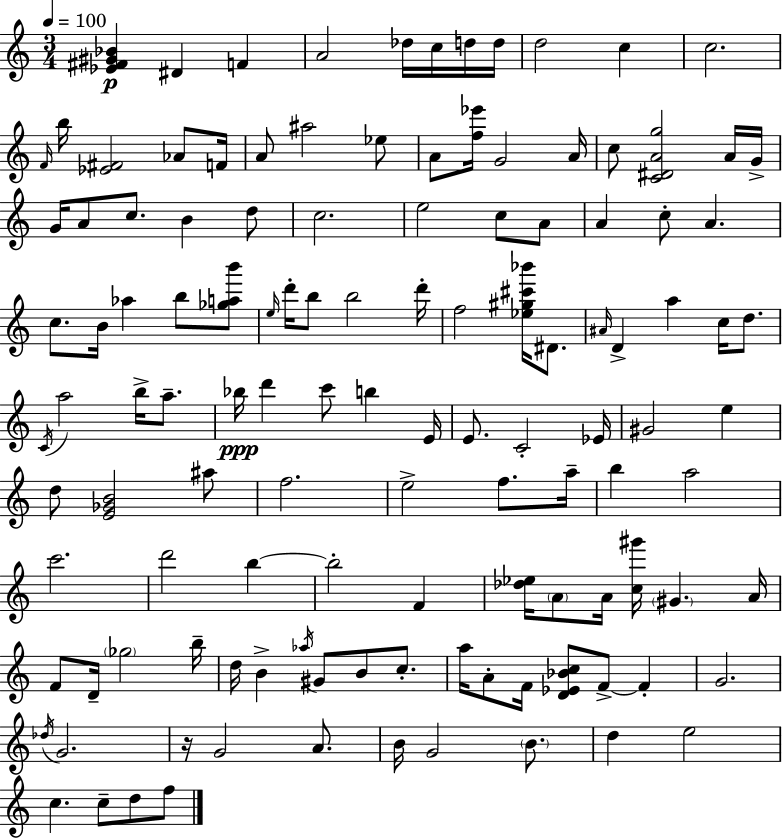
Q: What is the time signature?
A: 3/4